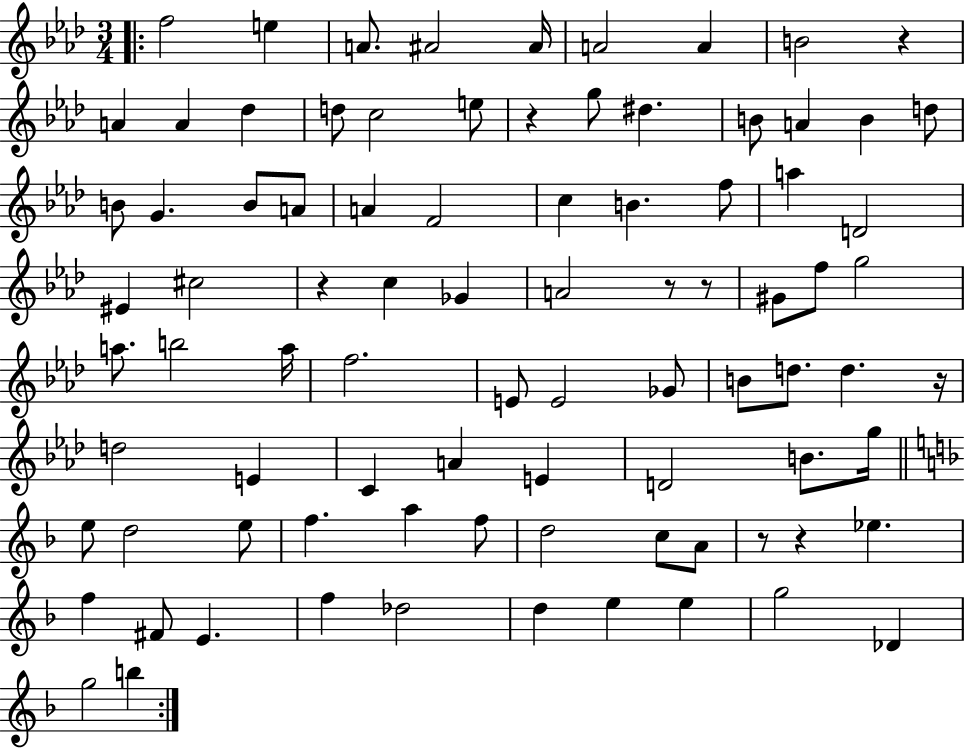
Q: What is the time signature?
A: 3/4